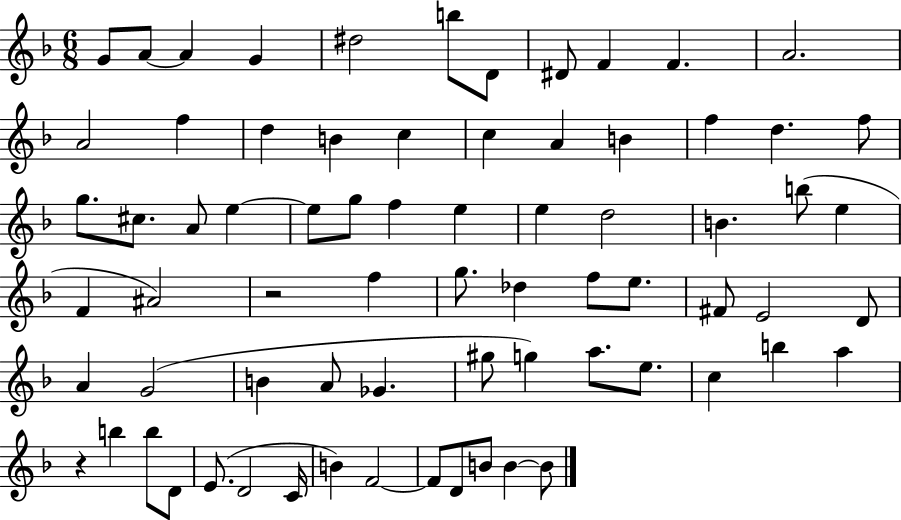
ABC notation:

X:1
T:
M:6/8
L:1/8
K:F
G A- A2 G2 | ^d4 =b =D | ^D F2 F3 | A6 |
A4 f2 | d2 =B2 c2 | c2 A2 =B2 | f2 d3 f |
g3/2 ^c3/2 A e2- | e g f2 e2 | e2 d4 | =B3 (=b e2 |
F2 ^A4) | z4 f2 | g3/2 _d2 f e3/2 | ^F E4 D |
A2 (G4 | =B2 A _G3 | ^g =g2) a3/2 e3/2 | c2 =b2 a2 |
z2 =b2 =b D | (E3/2 D4 C/2 | =B2) F4- | F D =B =B2- =B |]